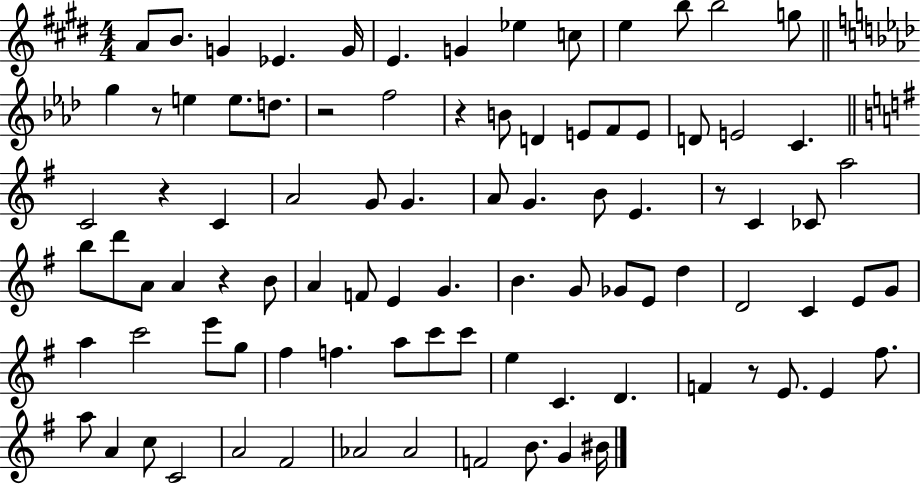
X:1
T:
M:4/4
L:1/8
K:E
A B3/2 =G2 _E3 =G/2 | E3 =G2 _e2 =c | e2 b b4 =g ||
K:Fm
g2 z =e2 =e3/2 =d3/2 | z4 f4 | z2 =B =D2 =E F =E | =D =E4 C3 ||
K:G
C4 z2 C2 | A4 G G3 | A G3 B E3 | z C2 _C a4 |
b d' A A2 z2 B | A2 =F E2 G3 | B3 G _G E d2 | D4 C2 E G |
a2 c'4 e' g | f2 =f3 a c' c' | e2 C3 D3 | =F2 z E3/2 E2 ^f3/2 |
a A2 c C4 | A4 F4 | _A4 _A4 | =F4 B3/2 G2 ^B/2 |]